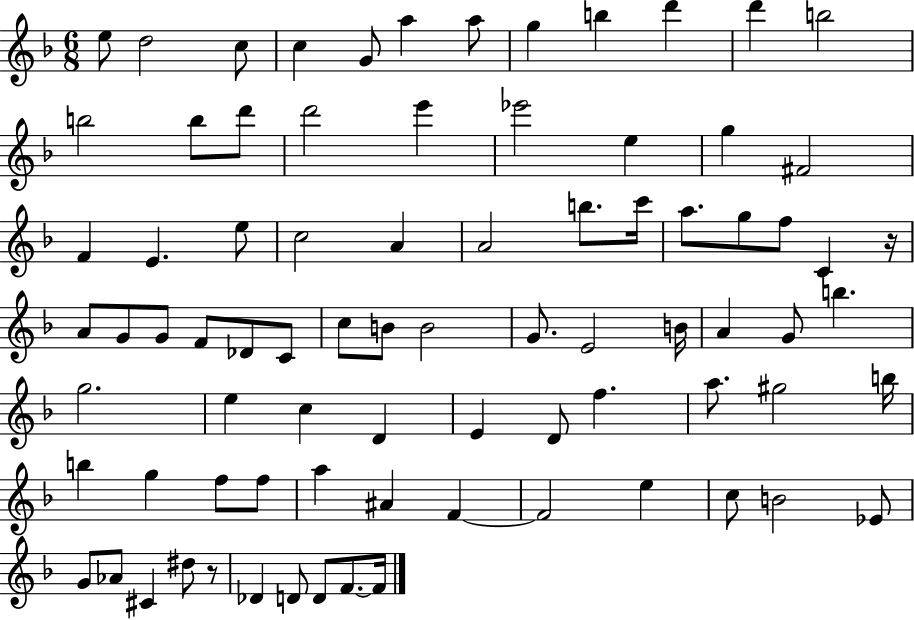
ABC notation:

X:1
T:
M:6/8
L:1/8
K:F
e d4 c | c2 G a2 a | g2 =b2 d'2 | d'2 =b4 |
=b4 =b d' | d'4 e'2 | _e'4 =e2 | g2 ^F4 |
F2 E3 e | c4 A2 | A4 =b3/2 c'/2 | a3/2 g f C2 z/2 |
A G G F _D C | c =B =B4 | G3/2 E4 =B/2 | A2 G =b3 |
g6 | e2 c2 D2 | E2 D f3 | a3/2 ^g4 =b/2 |
=b2 g2 f f | a2 ^A2 F2- | F4 e2 | c =B4 _E |
G _A ^C2 ^d z | _D2 =D =D F3/2- F/2 |]